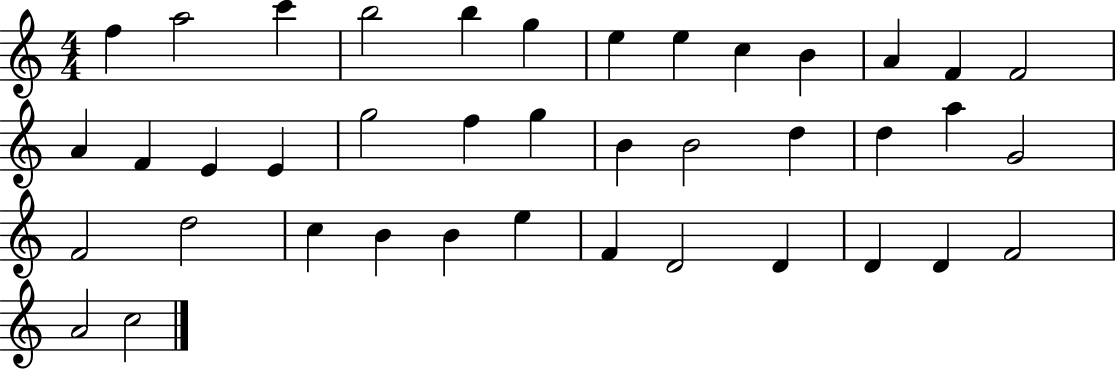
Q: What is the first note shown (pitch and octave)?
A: F5